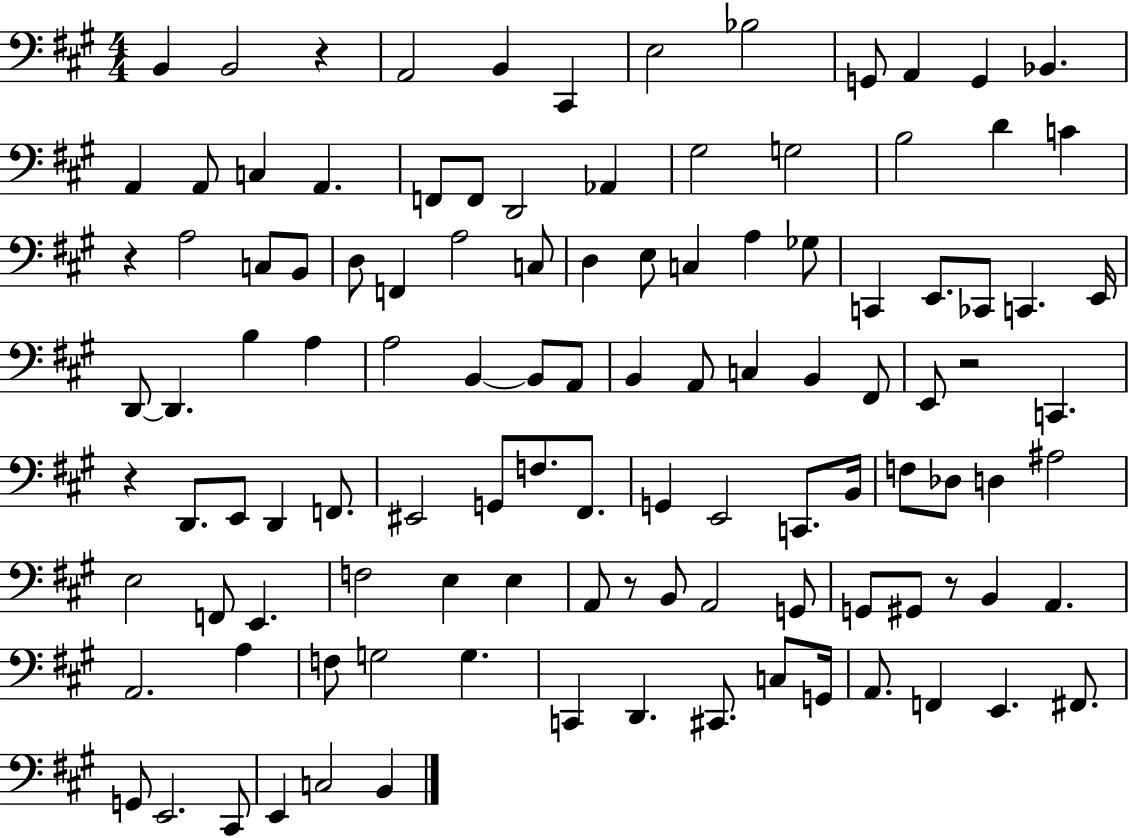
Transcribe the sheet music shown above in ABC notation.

X:1
T:
M:4/4
L:1/8
K:A clef=bass
B,,2 B,,4 z2 | A,,4 B,,2 C,,2 | E,4 _B,4 | =G,, A,,2 =G,,2 _B,,3 |
A,,2 A,, =C,2 A,,3 | =F,, =F,, D,,4 _A,,2 | G,4 =G,4 | B,4 D2 =C2 |
z2 A,4 =C, B,, | D, =F,,2 A,4 =C, | D,2 E, =C,2 A,2 _G, | =C,,2 E,,3/2 _C,, =C,,3 E,,/2 |
D,,- D,,3 B,2 A,2 | A,4 B,,2- B,, A,, | B,,2 A,, =C,2 B,,2 F,, | E,, z4 =C,,3 |
z2 D,,3/2 E,, D,,2 =F,,3/2 | ^E,,4 =G,, =F,3/2 ^F,,3/2 | =G,,2 E,,4 =C,,3/2 B,,/2 | =F, _D, =D,2 ^A,4 |
E,4 =F,, E,,3 | =F,4 E,2 E,2 | A,, z B,, A,,4 =G,, | =G,, ^G,, z B,,2 A,,3 |
A,,6 A,2 | =F, =G,4 =G,3 | =C,,2 D,,3 ^C,,3/2 =C, =G,,/2 | A,,3/2 =F,,2 E,,3 ^F,,3/2 |
=G,, E,,6 C,, | E,,2 =C,4 B,,2 |]